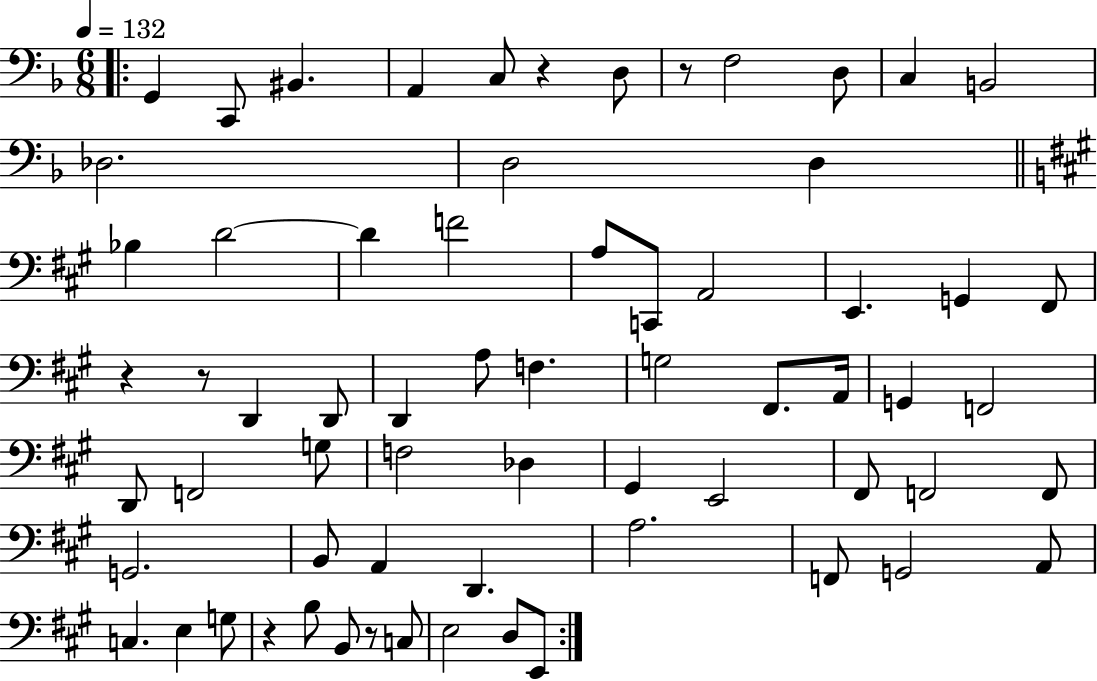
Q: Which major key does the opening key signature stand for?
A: F major